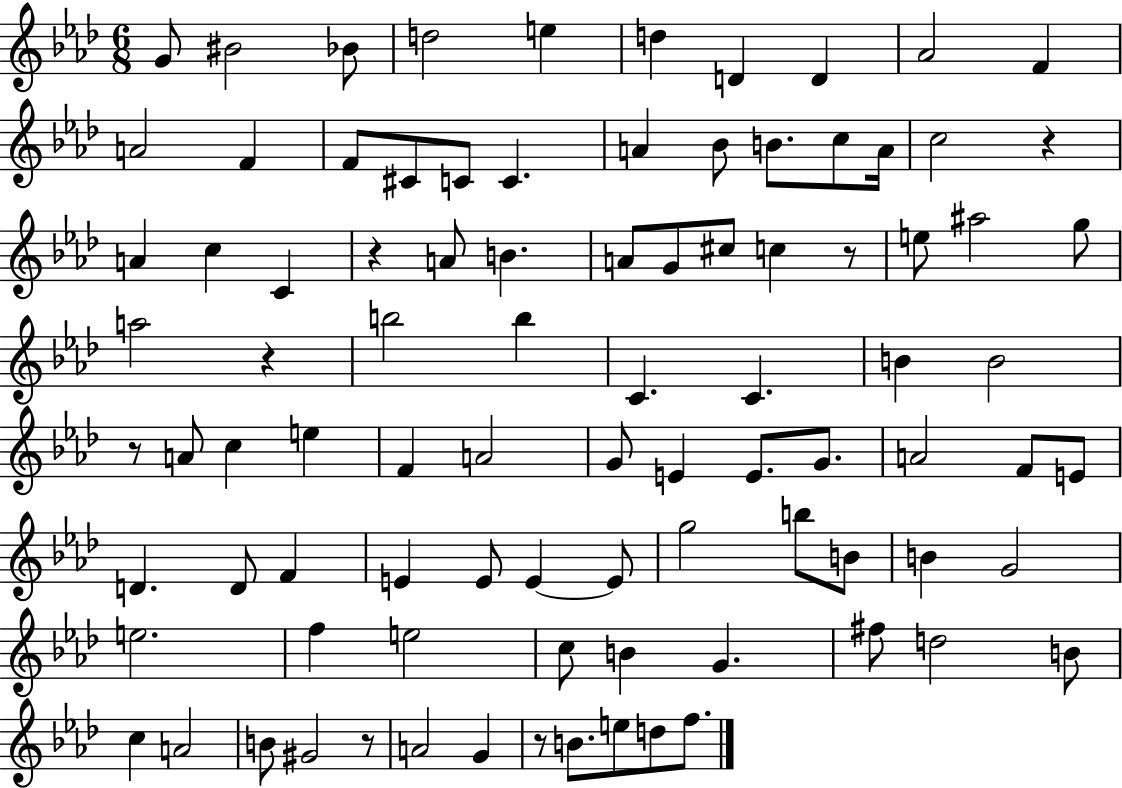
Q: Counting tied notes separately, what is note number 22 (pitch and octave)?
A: C5